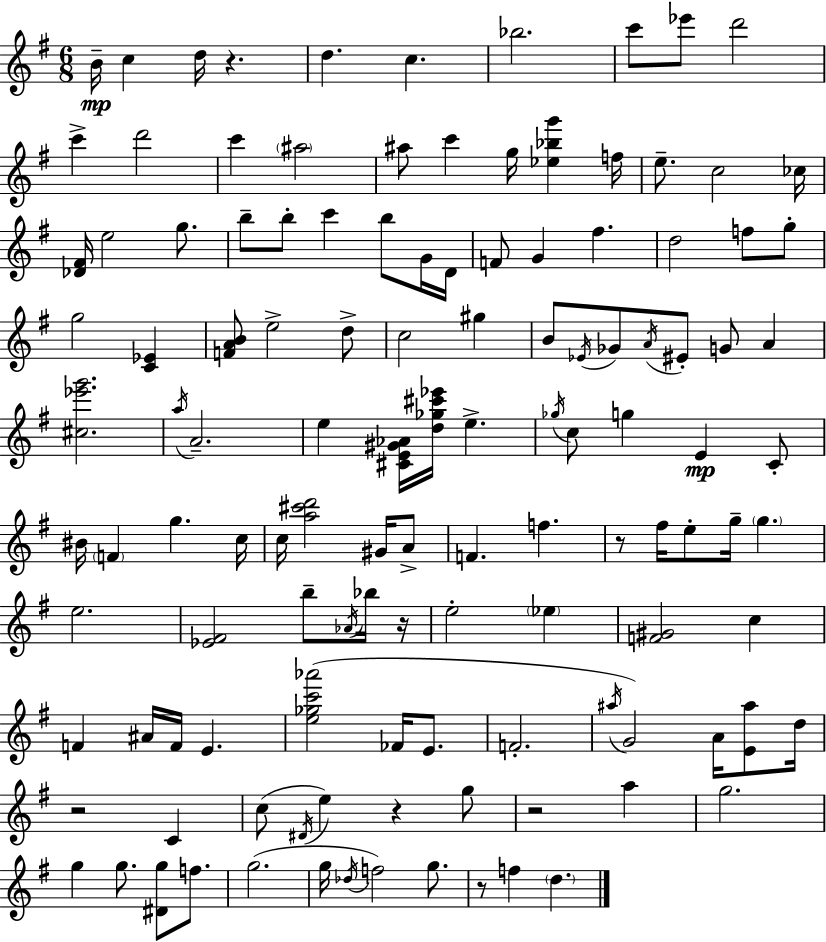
B4/s C5/q D5/s R/q. D5/q. C5/q. Bb5/h. C6/e Eb6/e D6/h C6/q D6/h C6/q A#5/h A#5/e C6/q G5/s [Eb5,Bb5,G6]/q F5/s E5/e. C5/h Cb5/s [Db4,F#4]/s E5/h G5/e. B5/e B5/e C6/q B5/e G4/s D4/s F4/e G4/q F#5/q. D5/h F5/e G5/e G5/h [C4,Eb4]/q [F4,A4,B4]/e E5/h D5/e C5/h G#5/q B4/e {Eb4/s} Gb4/e {A4/s} E#4/e G4/e A4/q [C#5,Eb6,G6]/h. {A5/s} A4/h. E5/q [C#4,E4,G#4,Ab4]/s [D5,Gb5,C#6,Eb6]/s E5/q. {Gb5/s} C5/e G5/q E4/q C4/e B#4/s F4/q G5/q. C5/s C5/s [A5,C#6,D6]/h G#4/s A4/e F4/q. F5/q. R/e F#5/s E5/e G5/s G5/q. E5/h. [Eb4,F#4]/h B5/e {Ab4/s} Bb5/s R/s E5/h Eb5/q [F4,G#4]/h C5/q F4/q A#4/s F4/s E4/q. [E5,Gb5,C6,Ab6]/h Fb4/s E4/e. F4/h. {A#5/s} G4/h A4/s [E4,A#5]/e D5/s R/h C4/q C5/e {D#4/s} E5/q R/q G5/e R/h A5/q G5/h. G5/q G5/e. [D#4,G5]/e F5/e. G5/h. G5/s {Db5/s} F5/h G5/e. R/e F5/q D5/q.